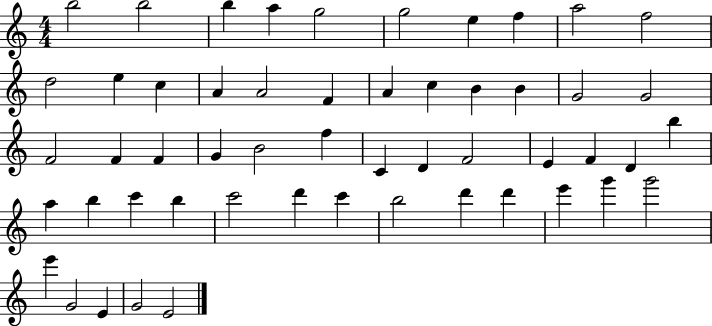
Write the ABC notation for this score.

X:1
T:
M:4/4
L:1/8
K:C
b4 b4 | b2 a2 g4 | g4 e2 f2 | a4 f4 |
d4 e2 c2 | A2 A4 F2 | A2 c2 B2 B2 | G4 G4 |
F4 F2 F2 | G2 B4 f2 | C2 D2 F4 | E2 F2 D2 b2 |
a2 b2 c'2 b2 | c'4 d'2 c'2 | b4 d'2 d'2 | e'2 g'2 g'4 |
e'2 G4 E2 | G4 E4 |]